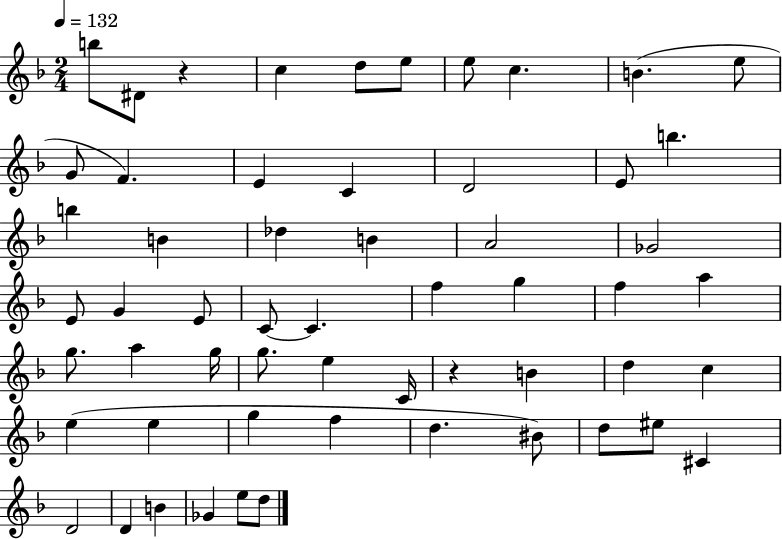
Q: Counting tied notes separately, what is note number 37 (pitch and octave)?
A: C4